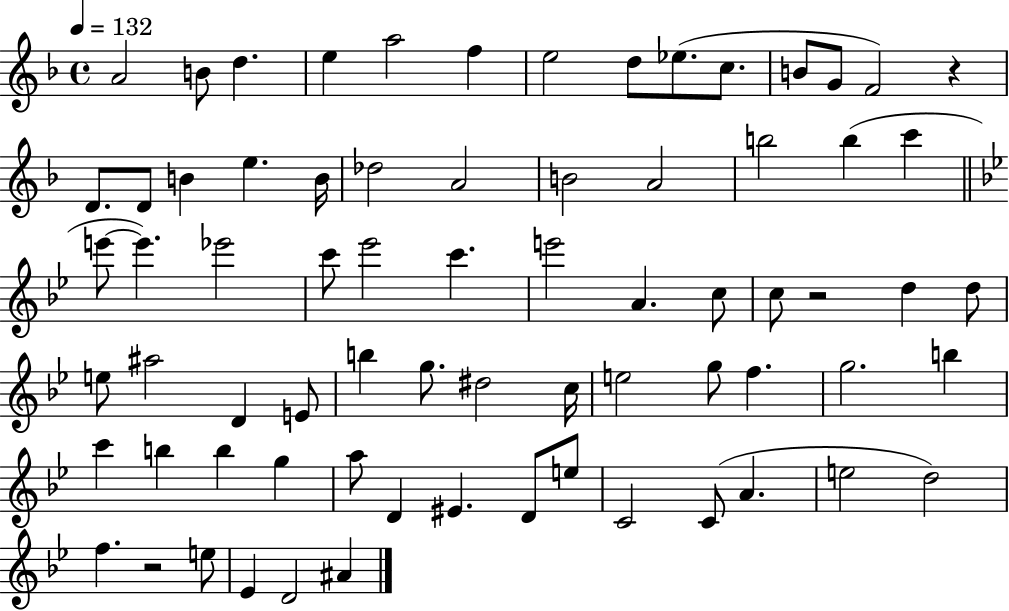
A4/h B4/e D5/q. E5/q A5/h F5/q E5/h D5/e Eb5/e. C5/e. B4/e G4/e F4/h R/q D4/e. D4/e B4/q E5/q. B4/s Db5/h A4/h B4/h A4/h B5/h B5/q C6/q E6/e E6/q. Eb6/h C6/e Eb6/h C6/q. E6/h A4/q. C5/e C5/e R/h D5/q D5/e E5/e A#5/h D4/q E4/e B5/q G5/e. D#5/h C5/s E5/h G5/e F5/q. G5/h. B5/q C6/q B5/q B5/q G5/q A5/e D4/q E#4/q. D4/e E5/e C4/h C4/e A4/q. E5/h D5/h F5/q. R/h E5/e Eb4/q D4/h A#4/q